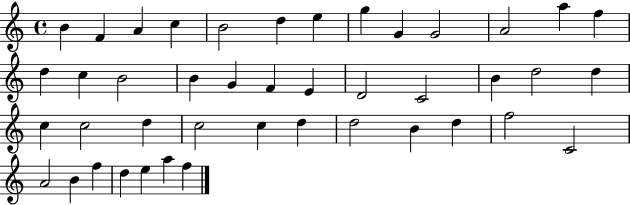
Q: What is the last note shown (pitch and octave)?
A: F5